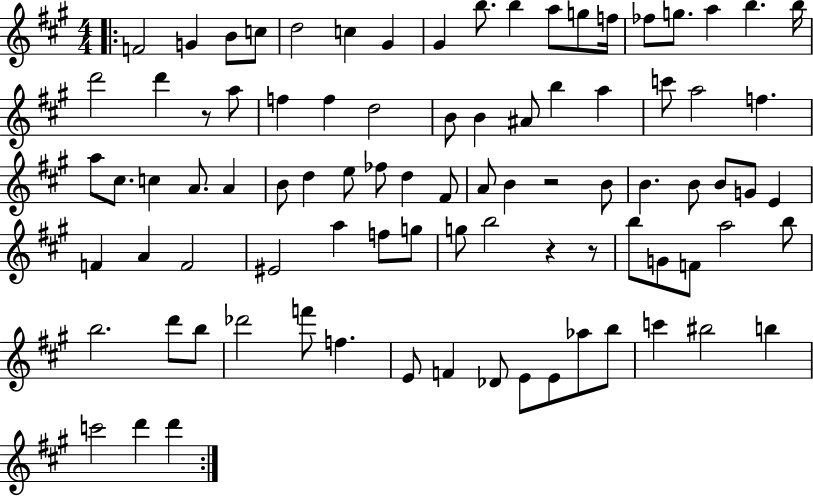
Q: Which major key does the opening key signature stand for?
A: A major